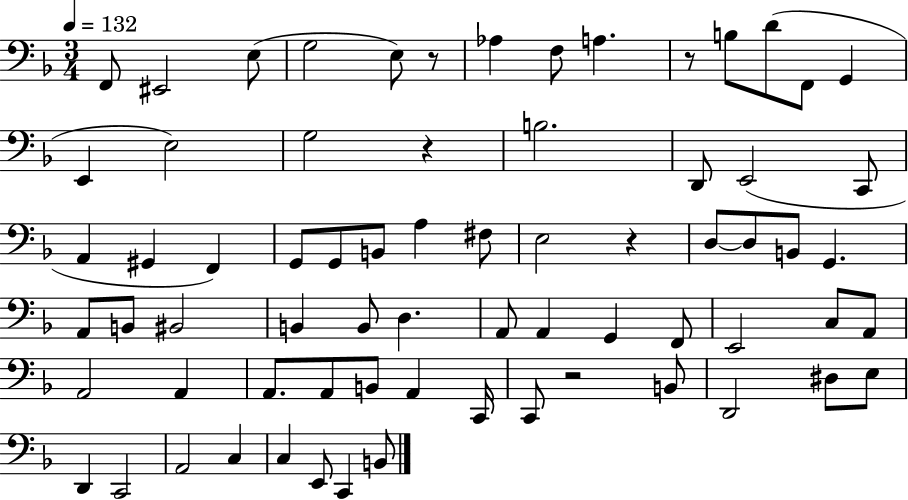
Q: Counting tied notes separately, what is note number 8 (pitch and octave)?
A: A3